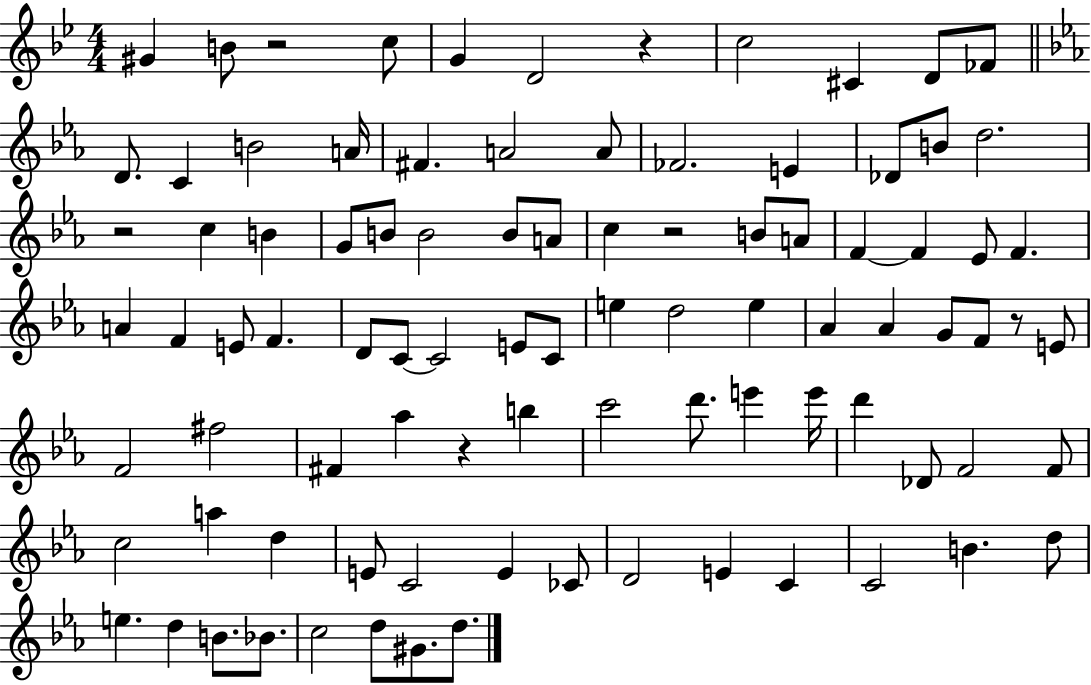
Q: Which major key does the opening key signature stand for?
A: Bb major